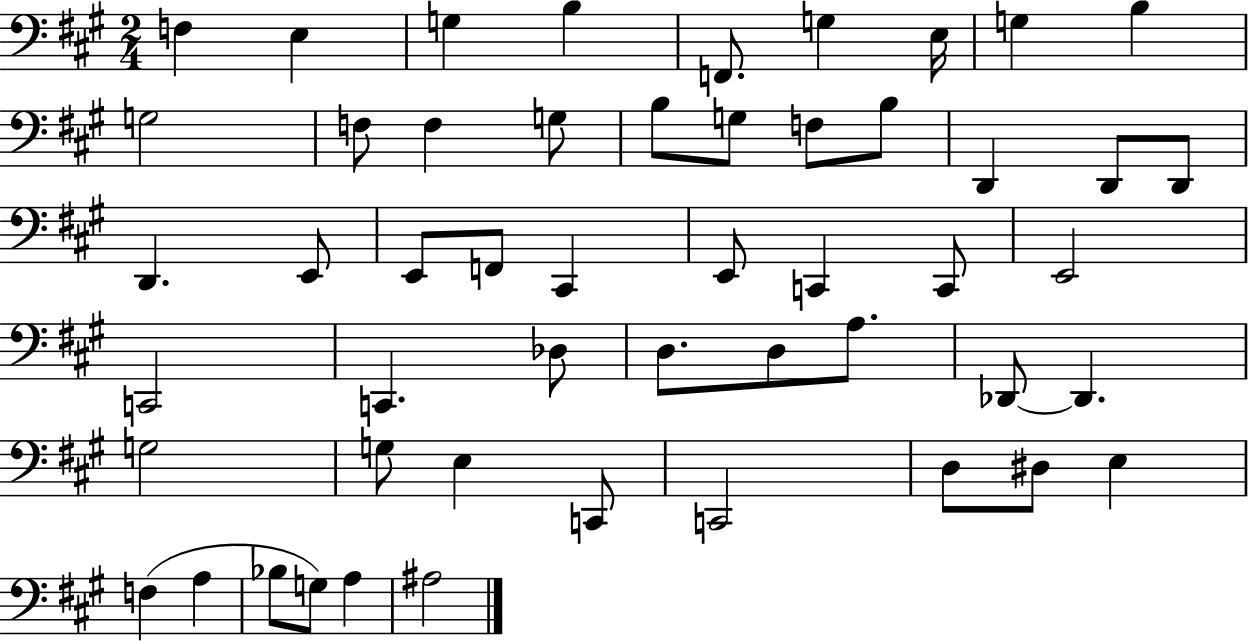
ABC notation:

X:1
T:
M:2/4
L:1/8
K:A clef=bass
=F,2 E,2 | =G,2 B,2 | =F,,3/2 =G,2 E,/2 | =G,2 B,2 |
=G,4 | =F, =F,2 =G, | B, =G, =F, B, | D,,2 D,, D,, |
D,,3 E,, | E,, =F,, C,,2 | E,, =C,,2 =C,, | E,,4 |
=C,,4 | =C,,3 _D, | D,3/2 D, A,3/2 | _D,,- _D,,3 |
=G,4 | =G, E,2 =C,, | =C,,4 | D, ^D, E,2 |
(=F,2 A,2 | _B, =G,) A,2 | ^A,4 |]